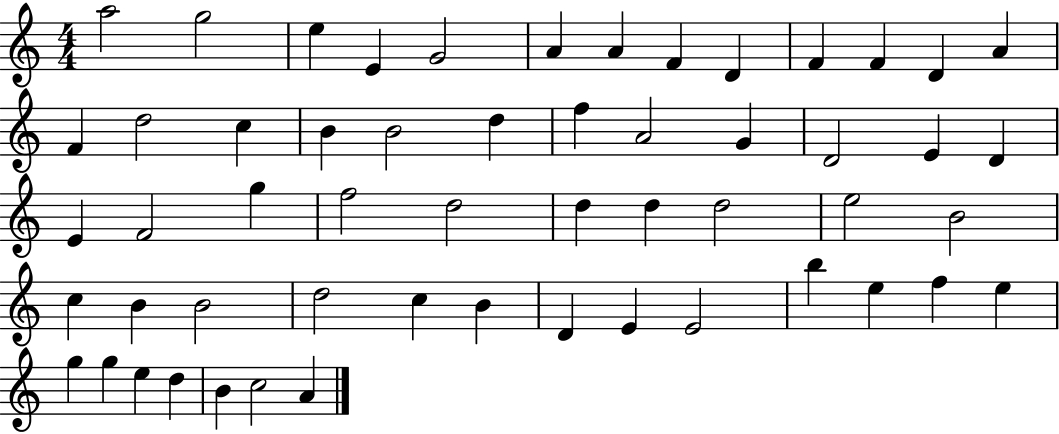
A5/h G5/h E5/q E4/q G4/h A4/q A4/q F4/q D4/q F4/q F4/q D4/q A4/q F4/q D5/h C5/q B4/q B4/h D5/q F5/q A4/h G4/q D4/h E4/q D4/q E4/q F4/h G5/q F5/h D5/h D5/q D5/q D5/h E5/h B4/h C5/q B4/q B4/h D5/h C5/q B4/q D4/q E4/q E4/h B5/q E5/q F5/q E5/q G5/q G5/q E5/q D5/q B4/q C5/h A4/q